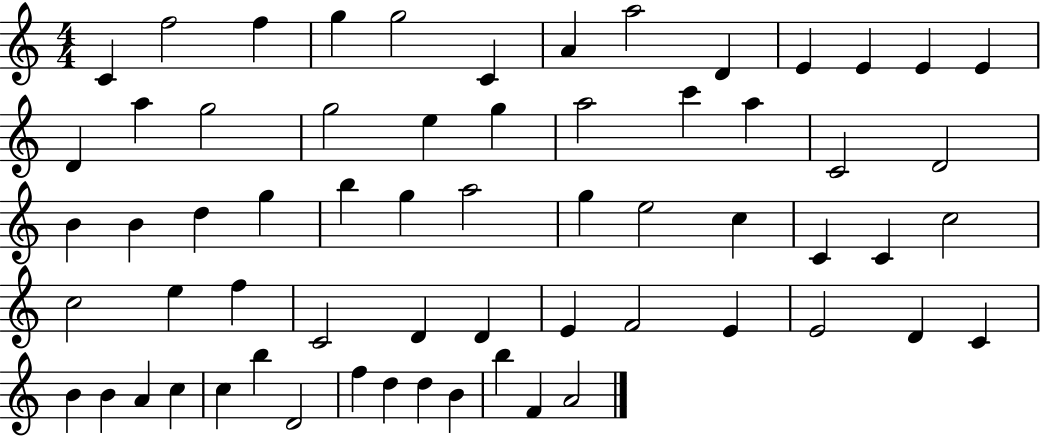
C4/q F5/h F5/q G5/q G5/h C4/q A4/q A5/h D4/q E4/q E4/q E4/q E4/q D4/q A5/q G5/h G5/h E5/q G5/q A5/h C6/q A5/q C4/h D4/h B4/q B4/q D5/q G5/q B5/q G5/q A5/h G5/q E5/h C5/q C4/q C4/q C5/h C5/h E5/q F5/q C4/h D4/q D4/q E4/q F4/h E4/q E4/h D4/q C4/q B4/q B4/q A4/q C5/q C5/q B5/q D4/h F5/q D5/q D5/q B4/q B5/q F4/q A4/h